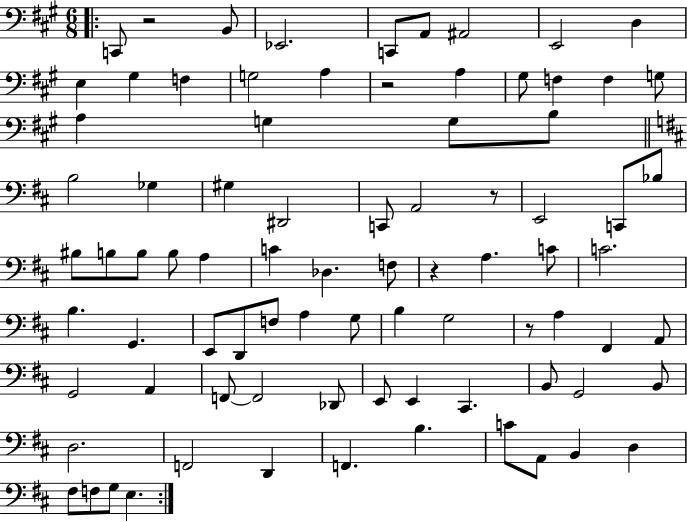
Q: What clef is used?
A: bass